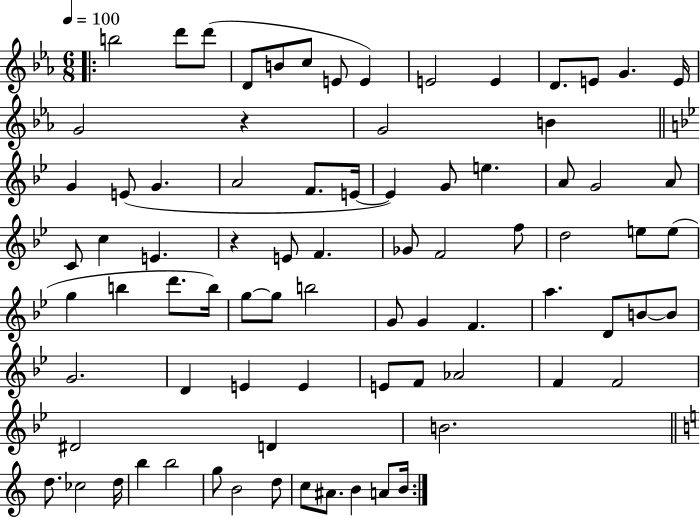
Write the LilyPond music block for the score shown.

{
  \clef treble
  \numericTimeSignature
  \time 6/8
  \key ees \major
  \tempo 4 = 100
  \repeat volta 2 { \bar ".|:" b''2 d'''8 d'''8( | d'8 b'8 c''8 e'8 e'4) | e'2 e'4 | d'8. e'8 g'4. e'16 | \break g'2 r4 | g'2 b'4 | \bar "||" \break \key g \minor g'4 e'8( g'4. | a'2 f'8. e'16~ | e'4) g'8 e''4. | a'8 g'2 a'8 | \break c'8 c''4 e'4. | r4 e'8 f'4. | ges'8 f'2 f''8 | d''2 e''8 e''8( | \break g''4 b''4 d'''8. b''16) | g''8~ g''8 b''2 | g'8 g'4 f'4. | a''4. d'8 b'8~ b'8 | \break g'2. | d'4 e'4 e'4 | e'8 f'8 aes'2 | f'4 f'2 | \break dis'2 d'4 | b'2. | \bar "||" \break \key c \major d''8. ces''2 d''16 | b''4 b''2 | g''8 b'2 d''8 | c''8 ais'8. b'4 a'8 b'16 | \break }
}